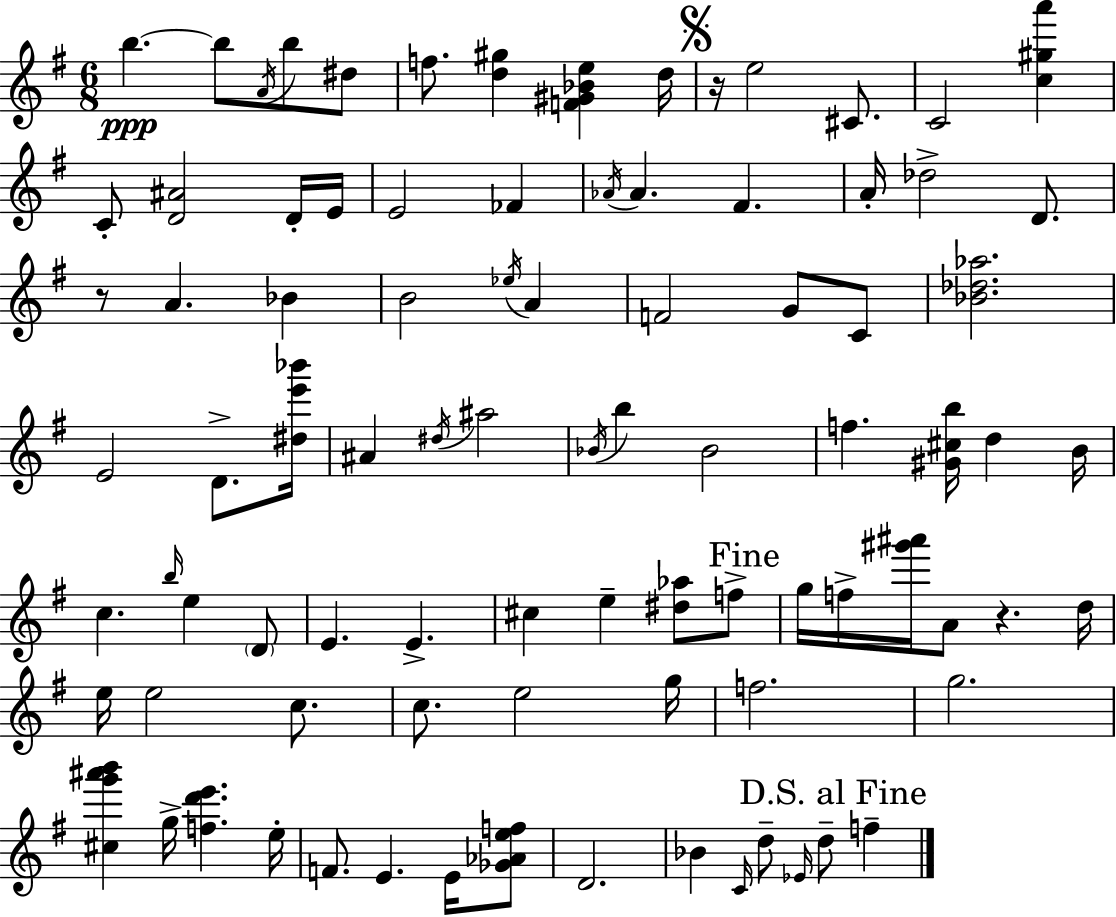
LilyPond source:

{
  \clef treble
  \numericTimeSignature
  \time 6/8
  \key e \minor
  b''4.~\ppp b''8 \acciaccatura { a'16 } b''8 dis''8 | f''8. <d'' gis''>4 <f' gis' bes' e''>4 d''16 | \mark \markup { \musicglyph "scripts.segno" } r16 e''2 cis'8. | c'2 <c'' gis'' a'''>4 | \break c'8-. <d' ais'>2 d'16-. e'16 | e'2 fes'4 | \acciaccatura { aes'16 } aes'4. fis'4. | a'16-. des''2-> d'8. | \break r8 a'4. bes'4 | b'2 \acciaccatura { ees''16 } a'4 | f'2 g'8 c'8 | <bes' des'' aes''>2. | \break e'2 d'8.-> <dis'' e''' bes'''>16 | ais'4 \acciaccatura { dis''16 } ais''2 | \acciaccatura { bes'16 } b''4 bes'2 | f''4. <gis' cis'' b''>16 d''4 b'16 | \break c''4. \grace { b''16 } e''4 \parenthesize d'8 | e'4. e'4.-> | cis''4 e''4-- <dis'' aes''>8 f''8-> | \once \override Score.RehearsalMark.break-visibility = #begin-of-line-invisible \once \override Score.RehearsalMark.self-alignment-X = #RIGHT \mark "Fine" g''16 f''16-> <gis''' ais'''>16 a'8 r4. d''16 | \break e''16 e''2 c''8. | c''8. e''2 g''16 | f''2. | g''2. | \break <cis'' g''' ais''' b'''>4 g''16-> <f'' d''' e'''>4. e''16-. | f'8. e'4. e'16 <ges' aes' e'' f''>8 | d'2. | bes'4 \grace { c'16 } d''8-- \grace { ees'16 } d''8-- f''4-- | \break \once \override Score.RehearsalMark.break-visibility = #begin-of-line-invisible \once \override Score.RehearsalMark.self-alignment-X = #RIGHT \mark "D.S. al Fine" \bar "|."
}